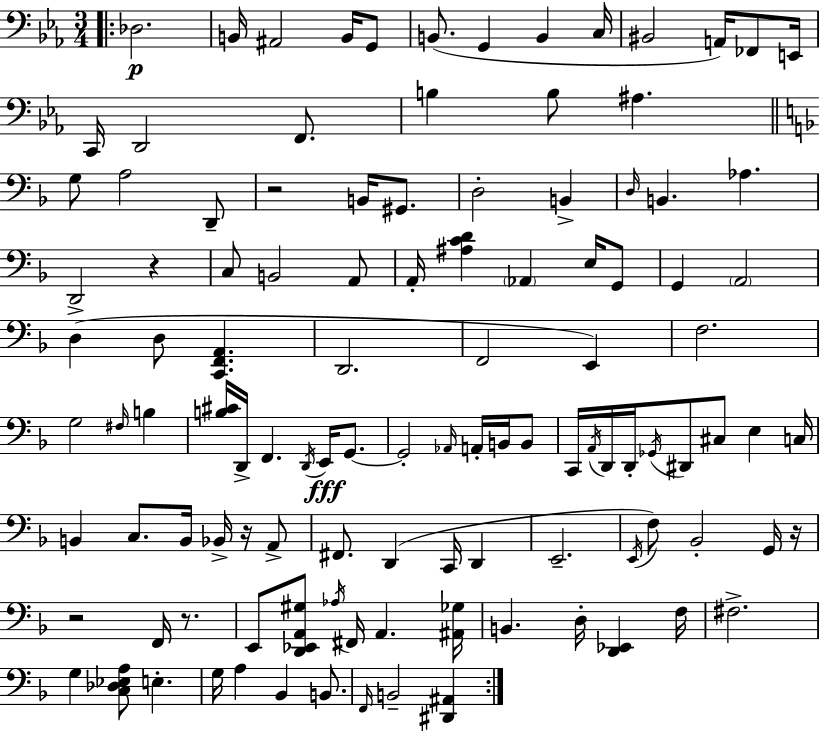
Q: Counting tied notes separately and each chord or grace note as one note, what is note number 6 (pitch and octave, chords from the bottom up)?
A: B2